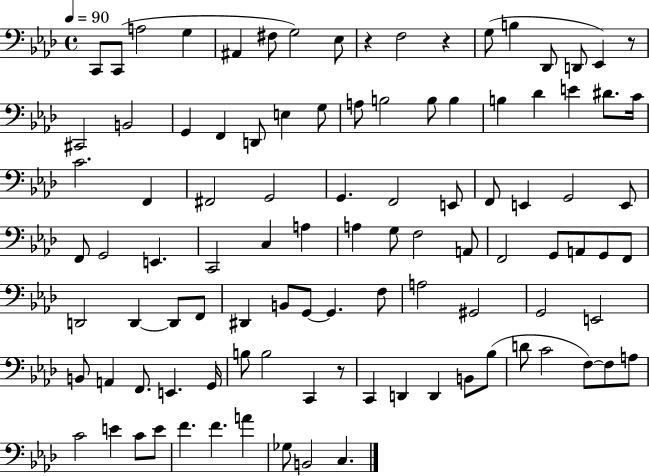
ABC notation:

X:1
T:
M:C
L:1/8
Q:1/4=90
K:Ab clef=bass
C,, (C,, =A,4 G,2 | ^A,,2 ^F, G,4) E, | z2 F,4 z2 | (G, =B,2 D,, =D,, E,,2) z |
^C,,4 =B,,4 | G,,2 F,,2 =D,, =E,2 G, | =A, =B,4 =B, =B,2 | =B,2 D2 =E2 ^D3/2 C/2 |
C6 F,,2 | ^F,,4 G,,4 | G,,3 F,,4 =E,, | F,, =E,,2 G,,4 =E,, |
F,, G,,4 =E,,3 | C,,4 C,2 =A,2 | =A,2 G, F,4 =A,, | F,,4 G,, =A,, G,, F,, |
=D,,4 =D,,2- =D,, F,, | ^D,,2 =B,, G,,- G,,3 F, | =A,4 ^G,,4 | G,,4 =E,,4 |
=B,, =A,,2 F,,3/2 =E,,3 G,,/2 | =B, =B,4 C,,2 z | C,,2 =D,,2 =D,,2 =B,, (_B, | =D C4 F,-) F, =A, |
C4 =E2 C =E | F3 F3 =A2 | _G, =B,,4 C,3 |]